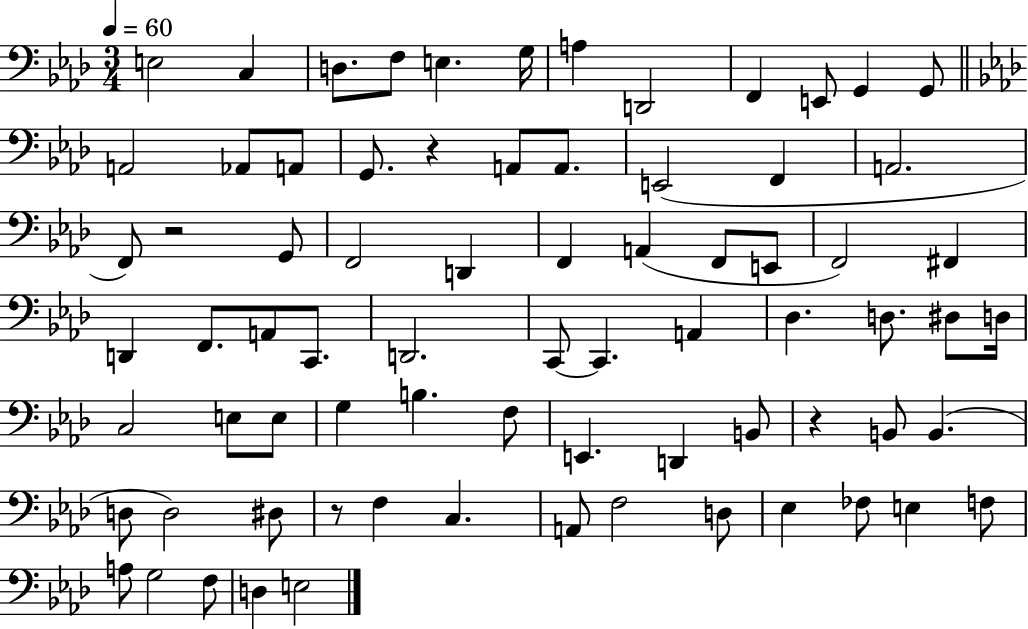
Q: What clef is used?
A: bass